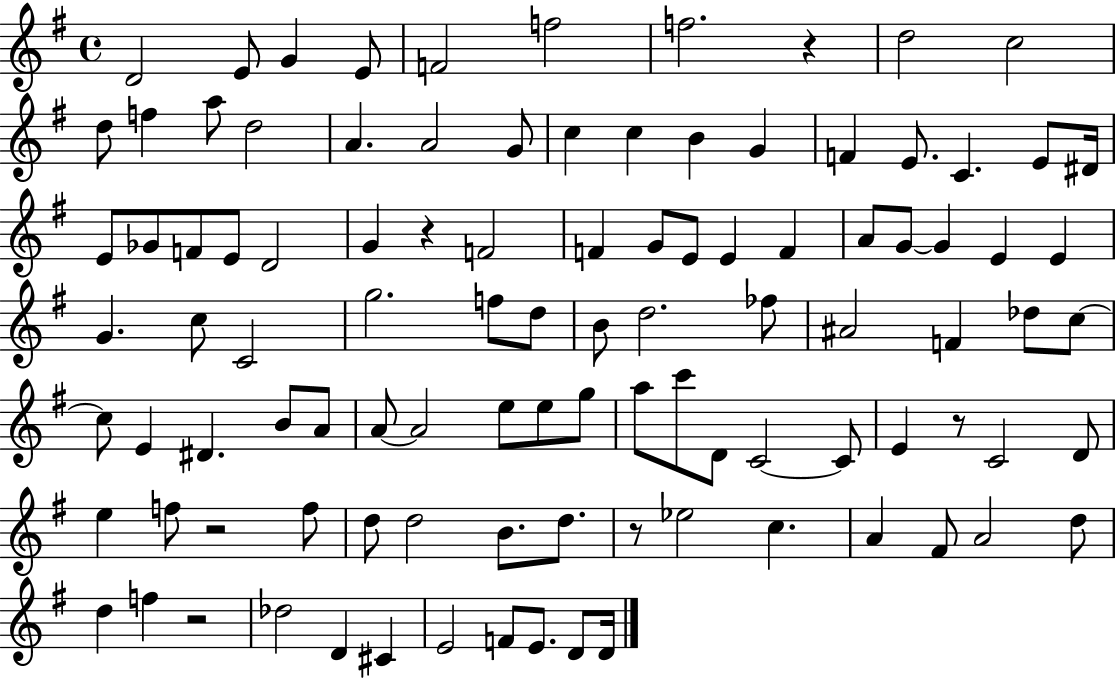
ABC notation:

X:1
T:
M:C
L:1/8
K:G
D4 E G2 E | =F4 =f4 | =f6 z2 | d4 c4 |
d =f2 a d4 | A3 A4 G | c2 c2 B2 G2 | =F2 E3/2 C3 E ^D/2 |
E _G =F E D4 | G2 z2 =F4 | =F2 G E E2 =F2 | A G- G2 E2 E2 |
G3 c C4 | g6 =f d | B d6 _f | ^A4 =F2 _d c- |
c E2 ^D3 B A | A- A4 e e g | a c' D C4- C | E2 z C4 D |
e2 =f z4 =f | d d4 B3/2 d3/2 | z _e4 c3 | A2 F A4 d |
d2 =f2 z4 | _d4 =D2 ^C2 | E4 =F E3/2 D D/2 |]